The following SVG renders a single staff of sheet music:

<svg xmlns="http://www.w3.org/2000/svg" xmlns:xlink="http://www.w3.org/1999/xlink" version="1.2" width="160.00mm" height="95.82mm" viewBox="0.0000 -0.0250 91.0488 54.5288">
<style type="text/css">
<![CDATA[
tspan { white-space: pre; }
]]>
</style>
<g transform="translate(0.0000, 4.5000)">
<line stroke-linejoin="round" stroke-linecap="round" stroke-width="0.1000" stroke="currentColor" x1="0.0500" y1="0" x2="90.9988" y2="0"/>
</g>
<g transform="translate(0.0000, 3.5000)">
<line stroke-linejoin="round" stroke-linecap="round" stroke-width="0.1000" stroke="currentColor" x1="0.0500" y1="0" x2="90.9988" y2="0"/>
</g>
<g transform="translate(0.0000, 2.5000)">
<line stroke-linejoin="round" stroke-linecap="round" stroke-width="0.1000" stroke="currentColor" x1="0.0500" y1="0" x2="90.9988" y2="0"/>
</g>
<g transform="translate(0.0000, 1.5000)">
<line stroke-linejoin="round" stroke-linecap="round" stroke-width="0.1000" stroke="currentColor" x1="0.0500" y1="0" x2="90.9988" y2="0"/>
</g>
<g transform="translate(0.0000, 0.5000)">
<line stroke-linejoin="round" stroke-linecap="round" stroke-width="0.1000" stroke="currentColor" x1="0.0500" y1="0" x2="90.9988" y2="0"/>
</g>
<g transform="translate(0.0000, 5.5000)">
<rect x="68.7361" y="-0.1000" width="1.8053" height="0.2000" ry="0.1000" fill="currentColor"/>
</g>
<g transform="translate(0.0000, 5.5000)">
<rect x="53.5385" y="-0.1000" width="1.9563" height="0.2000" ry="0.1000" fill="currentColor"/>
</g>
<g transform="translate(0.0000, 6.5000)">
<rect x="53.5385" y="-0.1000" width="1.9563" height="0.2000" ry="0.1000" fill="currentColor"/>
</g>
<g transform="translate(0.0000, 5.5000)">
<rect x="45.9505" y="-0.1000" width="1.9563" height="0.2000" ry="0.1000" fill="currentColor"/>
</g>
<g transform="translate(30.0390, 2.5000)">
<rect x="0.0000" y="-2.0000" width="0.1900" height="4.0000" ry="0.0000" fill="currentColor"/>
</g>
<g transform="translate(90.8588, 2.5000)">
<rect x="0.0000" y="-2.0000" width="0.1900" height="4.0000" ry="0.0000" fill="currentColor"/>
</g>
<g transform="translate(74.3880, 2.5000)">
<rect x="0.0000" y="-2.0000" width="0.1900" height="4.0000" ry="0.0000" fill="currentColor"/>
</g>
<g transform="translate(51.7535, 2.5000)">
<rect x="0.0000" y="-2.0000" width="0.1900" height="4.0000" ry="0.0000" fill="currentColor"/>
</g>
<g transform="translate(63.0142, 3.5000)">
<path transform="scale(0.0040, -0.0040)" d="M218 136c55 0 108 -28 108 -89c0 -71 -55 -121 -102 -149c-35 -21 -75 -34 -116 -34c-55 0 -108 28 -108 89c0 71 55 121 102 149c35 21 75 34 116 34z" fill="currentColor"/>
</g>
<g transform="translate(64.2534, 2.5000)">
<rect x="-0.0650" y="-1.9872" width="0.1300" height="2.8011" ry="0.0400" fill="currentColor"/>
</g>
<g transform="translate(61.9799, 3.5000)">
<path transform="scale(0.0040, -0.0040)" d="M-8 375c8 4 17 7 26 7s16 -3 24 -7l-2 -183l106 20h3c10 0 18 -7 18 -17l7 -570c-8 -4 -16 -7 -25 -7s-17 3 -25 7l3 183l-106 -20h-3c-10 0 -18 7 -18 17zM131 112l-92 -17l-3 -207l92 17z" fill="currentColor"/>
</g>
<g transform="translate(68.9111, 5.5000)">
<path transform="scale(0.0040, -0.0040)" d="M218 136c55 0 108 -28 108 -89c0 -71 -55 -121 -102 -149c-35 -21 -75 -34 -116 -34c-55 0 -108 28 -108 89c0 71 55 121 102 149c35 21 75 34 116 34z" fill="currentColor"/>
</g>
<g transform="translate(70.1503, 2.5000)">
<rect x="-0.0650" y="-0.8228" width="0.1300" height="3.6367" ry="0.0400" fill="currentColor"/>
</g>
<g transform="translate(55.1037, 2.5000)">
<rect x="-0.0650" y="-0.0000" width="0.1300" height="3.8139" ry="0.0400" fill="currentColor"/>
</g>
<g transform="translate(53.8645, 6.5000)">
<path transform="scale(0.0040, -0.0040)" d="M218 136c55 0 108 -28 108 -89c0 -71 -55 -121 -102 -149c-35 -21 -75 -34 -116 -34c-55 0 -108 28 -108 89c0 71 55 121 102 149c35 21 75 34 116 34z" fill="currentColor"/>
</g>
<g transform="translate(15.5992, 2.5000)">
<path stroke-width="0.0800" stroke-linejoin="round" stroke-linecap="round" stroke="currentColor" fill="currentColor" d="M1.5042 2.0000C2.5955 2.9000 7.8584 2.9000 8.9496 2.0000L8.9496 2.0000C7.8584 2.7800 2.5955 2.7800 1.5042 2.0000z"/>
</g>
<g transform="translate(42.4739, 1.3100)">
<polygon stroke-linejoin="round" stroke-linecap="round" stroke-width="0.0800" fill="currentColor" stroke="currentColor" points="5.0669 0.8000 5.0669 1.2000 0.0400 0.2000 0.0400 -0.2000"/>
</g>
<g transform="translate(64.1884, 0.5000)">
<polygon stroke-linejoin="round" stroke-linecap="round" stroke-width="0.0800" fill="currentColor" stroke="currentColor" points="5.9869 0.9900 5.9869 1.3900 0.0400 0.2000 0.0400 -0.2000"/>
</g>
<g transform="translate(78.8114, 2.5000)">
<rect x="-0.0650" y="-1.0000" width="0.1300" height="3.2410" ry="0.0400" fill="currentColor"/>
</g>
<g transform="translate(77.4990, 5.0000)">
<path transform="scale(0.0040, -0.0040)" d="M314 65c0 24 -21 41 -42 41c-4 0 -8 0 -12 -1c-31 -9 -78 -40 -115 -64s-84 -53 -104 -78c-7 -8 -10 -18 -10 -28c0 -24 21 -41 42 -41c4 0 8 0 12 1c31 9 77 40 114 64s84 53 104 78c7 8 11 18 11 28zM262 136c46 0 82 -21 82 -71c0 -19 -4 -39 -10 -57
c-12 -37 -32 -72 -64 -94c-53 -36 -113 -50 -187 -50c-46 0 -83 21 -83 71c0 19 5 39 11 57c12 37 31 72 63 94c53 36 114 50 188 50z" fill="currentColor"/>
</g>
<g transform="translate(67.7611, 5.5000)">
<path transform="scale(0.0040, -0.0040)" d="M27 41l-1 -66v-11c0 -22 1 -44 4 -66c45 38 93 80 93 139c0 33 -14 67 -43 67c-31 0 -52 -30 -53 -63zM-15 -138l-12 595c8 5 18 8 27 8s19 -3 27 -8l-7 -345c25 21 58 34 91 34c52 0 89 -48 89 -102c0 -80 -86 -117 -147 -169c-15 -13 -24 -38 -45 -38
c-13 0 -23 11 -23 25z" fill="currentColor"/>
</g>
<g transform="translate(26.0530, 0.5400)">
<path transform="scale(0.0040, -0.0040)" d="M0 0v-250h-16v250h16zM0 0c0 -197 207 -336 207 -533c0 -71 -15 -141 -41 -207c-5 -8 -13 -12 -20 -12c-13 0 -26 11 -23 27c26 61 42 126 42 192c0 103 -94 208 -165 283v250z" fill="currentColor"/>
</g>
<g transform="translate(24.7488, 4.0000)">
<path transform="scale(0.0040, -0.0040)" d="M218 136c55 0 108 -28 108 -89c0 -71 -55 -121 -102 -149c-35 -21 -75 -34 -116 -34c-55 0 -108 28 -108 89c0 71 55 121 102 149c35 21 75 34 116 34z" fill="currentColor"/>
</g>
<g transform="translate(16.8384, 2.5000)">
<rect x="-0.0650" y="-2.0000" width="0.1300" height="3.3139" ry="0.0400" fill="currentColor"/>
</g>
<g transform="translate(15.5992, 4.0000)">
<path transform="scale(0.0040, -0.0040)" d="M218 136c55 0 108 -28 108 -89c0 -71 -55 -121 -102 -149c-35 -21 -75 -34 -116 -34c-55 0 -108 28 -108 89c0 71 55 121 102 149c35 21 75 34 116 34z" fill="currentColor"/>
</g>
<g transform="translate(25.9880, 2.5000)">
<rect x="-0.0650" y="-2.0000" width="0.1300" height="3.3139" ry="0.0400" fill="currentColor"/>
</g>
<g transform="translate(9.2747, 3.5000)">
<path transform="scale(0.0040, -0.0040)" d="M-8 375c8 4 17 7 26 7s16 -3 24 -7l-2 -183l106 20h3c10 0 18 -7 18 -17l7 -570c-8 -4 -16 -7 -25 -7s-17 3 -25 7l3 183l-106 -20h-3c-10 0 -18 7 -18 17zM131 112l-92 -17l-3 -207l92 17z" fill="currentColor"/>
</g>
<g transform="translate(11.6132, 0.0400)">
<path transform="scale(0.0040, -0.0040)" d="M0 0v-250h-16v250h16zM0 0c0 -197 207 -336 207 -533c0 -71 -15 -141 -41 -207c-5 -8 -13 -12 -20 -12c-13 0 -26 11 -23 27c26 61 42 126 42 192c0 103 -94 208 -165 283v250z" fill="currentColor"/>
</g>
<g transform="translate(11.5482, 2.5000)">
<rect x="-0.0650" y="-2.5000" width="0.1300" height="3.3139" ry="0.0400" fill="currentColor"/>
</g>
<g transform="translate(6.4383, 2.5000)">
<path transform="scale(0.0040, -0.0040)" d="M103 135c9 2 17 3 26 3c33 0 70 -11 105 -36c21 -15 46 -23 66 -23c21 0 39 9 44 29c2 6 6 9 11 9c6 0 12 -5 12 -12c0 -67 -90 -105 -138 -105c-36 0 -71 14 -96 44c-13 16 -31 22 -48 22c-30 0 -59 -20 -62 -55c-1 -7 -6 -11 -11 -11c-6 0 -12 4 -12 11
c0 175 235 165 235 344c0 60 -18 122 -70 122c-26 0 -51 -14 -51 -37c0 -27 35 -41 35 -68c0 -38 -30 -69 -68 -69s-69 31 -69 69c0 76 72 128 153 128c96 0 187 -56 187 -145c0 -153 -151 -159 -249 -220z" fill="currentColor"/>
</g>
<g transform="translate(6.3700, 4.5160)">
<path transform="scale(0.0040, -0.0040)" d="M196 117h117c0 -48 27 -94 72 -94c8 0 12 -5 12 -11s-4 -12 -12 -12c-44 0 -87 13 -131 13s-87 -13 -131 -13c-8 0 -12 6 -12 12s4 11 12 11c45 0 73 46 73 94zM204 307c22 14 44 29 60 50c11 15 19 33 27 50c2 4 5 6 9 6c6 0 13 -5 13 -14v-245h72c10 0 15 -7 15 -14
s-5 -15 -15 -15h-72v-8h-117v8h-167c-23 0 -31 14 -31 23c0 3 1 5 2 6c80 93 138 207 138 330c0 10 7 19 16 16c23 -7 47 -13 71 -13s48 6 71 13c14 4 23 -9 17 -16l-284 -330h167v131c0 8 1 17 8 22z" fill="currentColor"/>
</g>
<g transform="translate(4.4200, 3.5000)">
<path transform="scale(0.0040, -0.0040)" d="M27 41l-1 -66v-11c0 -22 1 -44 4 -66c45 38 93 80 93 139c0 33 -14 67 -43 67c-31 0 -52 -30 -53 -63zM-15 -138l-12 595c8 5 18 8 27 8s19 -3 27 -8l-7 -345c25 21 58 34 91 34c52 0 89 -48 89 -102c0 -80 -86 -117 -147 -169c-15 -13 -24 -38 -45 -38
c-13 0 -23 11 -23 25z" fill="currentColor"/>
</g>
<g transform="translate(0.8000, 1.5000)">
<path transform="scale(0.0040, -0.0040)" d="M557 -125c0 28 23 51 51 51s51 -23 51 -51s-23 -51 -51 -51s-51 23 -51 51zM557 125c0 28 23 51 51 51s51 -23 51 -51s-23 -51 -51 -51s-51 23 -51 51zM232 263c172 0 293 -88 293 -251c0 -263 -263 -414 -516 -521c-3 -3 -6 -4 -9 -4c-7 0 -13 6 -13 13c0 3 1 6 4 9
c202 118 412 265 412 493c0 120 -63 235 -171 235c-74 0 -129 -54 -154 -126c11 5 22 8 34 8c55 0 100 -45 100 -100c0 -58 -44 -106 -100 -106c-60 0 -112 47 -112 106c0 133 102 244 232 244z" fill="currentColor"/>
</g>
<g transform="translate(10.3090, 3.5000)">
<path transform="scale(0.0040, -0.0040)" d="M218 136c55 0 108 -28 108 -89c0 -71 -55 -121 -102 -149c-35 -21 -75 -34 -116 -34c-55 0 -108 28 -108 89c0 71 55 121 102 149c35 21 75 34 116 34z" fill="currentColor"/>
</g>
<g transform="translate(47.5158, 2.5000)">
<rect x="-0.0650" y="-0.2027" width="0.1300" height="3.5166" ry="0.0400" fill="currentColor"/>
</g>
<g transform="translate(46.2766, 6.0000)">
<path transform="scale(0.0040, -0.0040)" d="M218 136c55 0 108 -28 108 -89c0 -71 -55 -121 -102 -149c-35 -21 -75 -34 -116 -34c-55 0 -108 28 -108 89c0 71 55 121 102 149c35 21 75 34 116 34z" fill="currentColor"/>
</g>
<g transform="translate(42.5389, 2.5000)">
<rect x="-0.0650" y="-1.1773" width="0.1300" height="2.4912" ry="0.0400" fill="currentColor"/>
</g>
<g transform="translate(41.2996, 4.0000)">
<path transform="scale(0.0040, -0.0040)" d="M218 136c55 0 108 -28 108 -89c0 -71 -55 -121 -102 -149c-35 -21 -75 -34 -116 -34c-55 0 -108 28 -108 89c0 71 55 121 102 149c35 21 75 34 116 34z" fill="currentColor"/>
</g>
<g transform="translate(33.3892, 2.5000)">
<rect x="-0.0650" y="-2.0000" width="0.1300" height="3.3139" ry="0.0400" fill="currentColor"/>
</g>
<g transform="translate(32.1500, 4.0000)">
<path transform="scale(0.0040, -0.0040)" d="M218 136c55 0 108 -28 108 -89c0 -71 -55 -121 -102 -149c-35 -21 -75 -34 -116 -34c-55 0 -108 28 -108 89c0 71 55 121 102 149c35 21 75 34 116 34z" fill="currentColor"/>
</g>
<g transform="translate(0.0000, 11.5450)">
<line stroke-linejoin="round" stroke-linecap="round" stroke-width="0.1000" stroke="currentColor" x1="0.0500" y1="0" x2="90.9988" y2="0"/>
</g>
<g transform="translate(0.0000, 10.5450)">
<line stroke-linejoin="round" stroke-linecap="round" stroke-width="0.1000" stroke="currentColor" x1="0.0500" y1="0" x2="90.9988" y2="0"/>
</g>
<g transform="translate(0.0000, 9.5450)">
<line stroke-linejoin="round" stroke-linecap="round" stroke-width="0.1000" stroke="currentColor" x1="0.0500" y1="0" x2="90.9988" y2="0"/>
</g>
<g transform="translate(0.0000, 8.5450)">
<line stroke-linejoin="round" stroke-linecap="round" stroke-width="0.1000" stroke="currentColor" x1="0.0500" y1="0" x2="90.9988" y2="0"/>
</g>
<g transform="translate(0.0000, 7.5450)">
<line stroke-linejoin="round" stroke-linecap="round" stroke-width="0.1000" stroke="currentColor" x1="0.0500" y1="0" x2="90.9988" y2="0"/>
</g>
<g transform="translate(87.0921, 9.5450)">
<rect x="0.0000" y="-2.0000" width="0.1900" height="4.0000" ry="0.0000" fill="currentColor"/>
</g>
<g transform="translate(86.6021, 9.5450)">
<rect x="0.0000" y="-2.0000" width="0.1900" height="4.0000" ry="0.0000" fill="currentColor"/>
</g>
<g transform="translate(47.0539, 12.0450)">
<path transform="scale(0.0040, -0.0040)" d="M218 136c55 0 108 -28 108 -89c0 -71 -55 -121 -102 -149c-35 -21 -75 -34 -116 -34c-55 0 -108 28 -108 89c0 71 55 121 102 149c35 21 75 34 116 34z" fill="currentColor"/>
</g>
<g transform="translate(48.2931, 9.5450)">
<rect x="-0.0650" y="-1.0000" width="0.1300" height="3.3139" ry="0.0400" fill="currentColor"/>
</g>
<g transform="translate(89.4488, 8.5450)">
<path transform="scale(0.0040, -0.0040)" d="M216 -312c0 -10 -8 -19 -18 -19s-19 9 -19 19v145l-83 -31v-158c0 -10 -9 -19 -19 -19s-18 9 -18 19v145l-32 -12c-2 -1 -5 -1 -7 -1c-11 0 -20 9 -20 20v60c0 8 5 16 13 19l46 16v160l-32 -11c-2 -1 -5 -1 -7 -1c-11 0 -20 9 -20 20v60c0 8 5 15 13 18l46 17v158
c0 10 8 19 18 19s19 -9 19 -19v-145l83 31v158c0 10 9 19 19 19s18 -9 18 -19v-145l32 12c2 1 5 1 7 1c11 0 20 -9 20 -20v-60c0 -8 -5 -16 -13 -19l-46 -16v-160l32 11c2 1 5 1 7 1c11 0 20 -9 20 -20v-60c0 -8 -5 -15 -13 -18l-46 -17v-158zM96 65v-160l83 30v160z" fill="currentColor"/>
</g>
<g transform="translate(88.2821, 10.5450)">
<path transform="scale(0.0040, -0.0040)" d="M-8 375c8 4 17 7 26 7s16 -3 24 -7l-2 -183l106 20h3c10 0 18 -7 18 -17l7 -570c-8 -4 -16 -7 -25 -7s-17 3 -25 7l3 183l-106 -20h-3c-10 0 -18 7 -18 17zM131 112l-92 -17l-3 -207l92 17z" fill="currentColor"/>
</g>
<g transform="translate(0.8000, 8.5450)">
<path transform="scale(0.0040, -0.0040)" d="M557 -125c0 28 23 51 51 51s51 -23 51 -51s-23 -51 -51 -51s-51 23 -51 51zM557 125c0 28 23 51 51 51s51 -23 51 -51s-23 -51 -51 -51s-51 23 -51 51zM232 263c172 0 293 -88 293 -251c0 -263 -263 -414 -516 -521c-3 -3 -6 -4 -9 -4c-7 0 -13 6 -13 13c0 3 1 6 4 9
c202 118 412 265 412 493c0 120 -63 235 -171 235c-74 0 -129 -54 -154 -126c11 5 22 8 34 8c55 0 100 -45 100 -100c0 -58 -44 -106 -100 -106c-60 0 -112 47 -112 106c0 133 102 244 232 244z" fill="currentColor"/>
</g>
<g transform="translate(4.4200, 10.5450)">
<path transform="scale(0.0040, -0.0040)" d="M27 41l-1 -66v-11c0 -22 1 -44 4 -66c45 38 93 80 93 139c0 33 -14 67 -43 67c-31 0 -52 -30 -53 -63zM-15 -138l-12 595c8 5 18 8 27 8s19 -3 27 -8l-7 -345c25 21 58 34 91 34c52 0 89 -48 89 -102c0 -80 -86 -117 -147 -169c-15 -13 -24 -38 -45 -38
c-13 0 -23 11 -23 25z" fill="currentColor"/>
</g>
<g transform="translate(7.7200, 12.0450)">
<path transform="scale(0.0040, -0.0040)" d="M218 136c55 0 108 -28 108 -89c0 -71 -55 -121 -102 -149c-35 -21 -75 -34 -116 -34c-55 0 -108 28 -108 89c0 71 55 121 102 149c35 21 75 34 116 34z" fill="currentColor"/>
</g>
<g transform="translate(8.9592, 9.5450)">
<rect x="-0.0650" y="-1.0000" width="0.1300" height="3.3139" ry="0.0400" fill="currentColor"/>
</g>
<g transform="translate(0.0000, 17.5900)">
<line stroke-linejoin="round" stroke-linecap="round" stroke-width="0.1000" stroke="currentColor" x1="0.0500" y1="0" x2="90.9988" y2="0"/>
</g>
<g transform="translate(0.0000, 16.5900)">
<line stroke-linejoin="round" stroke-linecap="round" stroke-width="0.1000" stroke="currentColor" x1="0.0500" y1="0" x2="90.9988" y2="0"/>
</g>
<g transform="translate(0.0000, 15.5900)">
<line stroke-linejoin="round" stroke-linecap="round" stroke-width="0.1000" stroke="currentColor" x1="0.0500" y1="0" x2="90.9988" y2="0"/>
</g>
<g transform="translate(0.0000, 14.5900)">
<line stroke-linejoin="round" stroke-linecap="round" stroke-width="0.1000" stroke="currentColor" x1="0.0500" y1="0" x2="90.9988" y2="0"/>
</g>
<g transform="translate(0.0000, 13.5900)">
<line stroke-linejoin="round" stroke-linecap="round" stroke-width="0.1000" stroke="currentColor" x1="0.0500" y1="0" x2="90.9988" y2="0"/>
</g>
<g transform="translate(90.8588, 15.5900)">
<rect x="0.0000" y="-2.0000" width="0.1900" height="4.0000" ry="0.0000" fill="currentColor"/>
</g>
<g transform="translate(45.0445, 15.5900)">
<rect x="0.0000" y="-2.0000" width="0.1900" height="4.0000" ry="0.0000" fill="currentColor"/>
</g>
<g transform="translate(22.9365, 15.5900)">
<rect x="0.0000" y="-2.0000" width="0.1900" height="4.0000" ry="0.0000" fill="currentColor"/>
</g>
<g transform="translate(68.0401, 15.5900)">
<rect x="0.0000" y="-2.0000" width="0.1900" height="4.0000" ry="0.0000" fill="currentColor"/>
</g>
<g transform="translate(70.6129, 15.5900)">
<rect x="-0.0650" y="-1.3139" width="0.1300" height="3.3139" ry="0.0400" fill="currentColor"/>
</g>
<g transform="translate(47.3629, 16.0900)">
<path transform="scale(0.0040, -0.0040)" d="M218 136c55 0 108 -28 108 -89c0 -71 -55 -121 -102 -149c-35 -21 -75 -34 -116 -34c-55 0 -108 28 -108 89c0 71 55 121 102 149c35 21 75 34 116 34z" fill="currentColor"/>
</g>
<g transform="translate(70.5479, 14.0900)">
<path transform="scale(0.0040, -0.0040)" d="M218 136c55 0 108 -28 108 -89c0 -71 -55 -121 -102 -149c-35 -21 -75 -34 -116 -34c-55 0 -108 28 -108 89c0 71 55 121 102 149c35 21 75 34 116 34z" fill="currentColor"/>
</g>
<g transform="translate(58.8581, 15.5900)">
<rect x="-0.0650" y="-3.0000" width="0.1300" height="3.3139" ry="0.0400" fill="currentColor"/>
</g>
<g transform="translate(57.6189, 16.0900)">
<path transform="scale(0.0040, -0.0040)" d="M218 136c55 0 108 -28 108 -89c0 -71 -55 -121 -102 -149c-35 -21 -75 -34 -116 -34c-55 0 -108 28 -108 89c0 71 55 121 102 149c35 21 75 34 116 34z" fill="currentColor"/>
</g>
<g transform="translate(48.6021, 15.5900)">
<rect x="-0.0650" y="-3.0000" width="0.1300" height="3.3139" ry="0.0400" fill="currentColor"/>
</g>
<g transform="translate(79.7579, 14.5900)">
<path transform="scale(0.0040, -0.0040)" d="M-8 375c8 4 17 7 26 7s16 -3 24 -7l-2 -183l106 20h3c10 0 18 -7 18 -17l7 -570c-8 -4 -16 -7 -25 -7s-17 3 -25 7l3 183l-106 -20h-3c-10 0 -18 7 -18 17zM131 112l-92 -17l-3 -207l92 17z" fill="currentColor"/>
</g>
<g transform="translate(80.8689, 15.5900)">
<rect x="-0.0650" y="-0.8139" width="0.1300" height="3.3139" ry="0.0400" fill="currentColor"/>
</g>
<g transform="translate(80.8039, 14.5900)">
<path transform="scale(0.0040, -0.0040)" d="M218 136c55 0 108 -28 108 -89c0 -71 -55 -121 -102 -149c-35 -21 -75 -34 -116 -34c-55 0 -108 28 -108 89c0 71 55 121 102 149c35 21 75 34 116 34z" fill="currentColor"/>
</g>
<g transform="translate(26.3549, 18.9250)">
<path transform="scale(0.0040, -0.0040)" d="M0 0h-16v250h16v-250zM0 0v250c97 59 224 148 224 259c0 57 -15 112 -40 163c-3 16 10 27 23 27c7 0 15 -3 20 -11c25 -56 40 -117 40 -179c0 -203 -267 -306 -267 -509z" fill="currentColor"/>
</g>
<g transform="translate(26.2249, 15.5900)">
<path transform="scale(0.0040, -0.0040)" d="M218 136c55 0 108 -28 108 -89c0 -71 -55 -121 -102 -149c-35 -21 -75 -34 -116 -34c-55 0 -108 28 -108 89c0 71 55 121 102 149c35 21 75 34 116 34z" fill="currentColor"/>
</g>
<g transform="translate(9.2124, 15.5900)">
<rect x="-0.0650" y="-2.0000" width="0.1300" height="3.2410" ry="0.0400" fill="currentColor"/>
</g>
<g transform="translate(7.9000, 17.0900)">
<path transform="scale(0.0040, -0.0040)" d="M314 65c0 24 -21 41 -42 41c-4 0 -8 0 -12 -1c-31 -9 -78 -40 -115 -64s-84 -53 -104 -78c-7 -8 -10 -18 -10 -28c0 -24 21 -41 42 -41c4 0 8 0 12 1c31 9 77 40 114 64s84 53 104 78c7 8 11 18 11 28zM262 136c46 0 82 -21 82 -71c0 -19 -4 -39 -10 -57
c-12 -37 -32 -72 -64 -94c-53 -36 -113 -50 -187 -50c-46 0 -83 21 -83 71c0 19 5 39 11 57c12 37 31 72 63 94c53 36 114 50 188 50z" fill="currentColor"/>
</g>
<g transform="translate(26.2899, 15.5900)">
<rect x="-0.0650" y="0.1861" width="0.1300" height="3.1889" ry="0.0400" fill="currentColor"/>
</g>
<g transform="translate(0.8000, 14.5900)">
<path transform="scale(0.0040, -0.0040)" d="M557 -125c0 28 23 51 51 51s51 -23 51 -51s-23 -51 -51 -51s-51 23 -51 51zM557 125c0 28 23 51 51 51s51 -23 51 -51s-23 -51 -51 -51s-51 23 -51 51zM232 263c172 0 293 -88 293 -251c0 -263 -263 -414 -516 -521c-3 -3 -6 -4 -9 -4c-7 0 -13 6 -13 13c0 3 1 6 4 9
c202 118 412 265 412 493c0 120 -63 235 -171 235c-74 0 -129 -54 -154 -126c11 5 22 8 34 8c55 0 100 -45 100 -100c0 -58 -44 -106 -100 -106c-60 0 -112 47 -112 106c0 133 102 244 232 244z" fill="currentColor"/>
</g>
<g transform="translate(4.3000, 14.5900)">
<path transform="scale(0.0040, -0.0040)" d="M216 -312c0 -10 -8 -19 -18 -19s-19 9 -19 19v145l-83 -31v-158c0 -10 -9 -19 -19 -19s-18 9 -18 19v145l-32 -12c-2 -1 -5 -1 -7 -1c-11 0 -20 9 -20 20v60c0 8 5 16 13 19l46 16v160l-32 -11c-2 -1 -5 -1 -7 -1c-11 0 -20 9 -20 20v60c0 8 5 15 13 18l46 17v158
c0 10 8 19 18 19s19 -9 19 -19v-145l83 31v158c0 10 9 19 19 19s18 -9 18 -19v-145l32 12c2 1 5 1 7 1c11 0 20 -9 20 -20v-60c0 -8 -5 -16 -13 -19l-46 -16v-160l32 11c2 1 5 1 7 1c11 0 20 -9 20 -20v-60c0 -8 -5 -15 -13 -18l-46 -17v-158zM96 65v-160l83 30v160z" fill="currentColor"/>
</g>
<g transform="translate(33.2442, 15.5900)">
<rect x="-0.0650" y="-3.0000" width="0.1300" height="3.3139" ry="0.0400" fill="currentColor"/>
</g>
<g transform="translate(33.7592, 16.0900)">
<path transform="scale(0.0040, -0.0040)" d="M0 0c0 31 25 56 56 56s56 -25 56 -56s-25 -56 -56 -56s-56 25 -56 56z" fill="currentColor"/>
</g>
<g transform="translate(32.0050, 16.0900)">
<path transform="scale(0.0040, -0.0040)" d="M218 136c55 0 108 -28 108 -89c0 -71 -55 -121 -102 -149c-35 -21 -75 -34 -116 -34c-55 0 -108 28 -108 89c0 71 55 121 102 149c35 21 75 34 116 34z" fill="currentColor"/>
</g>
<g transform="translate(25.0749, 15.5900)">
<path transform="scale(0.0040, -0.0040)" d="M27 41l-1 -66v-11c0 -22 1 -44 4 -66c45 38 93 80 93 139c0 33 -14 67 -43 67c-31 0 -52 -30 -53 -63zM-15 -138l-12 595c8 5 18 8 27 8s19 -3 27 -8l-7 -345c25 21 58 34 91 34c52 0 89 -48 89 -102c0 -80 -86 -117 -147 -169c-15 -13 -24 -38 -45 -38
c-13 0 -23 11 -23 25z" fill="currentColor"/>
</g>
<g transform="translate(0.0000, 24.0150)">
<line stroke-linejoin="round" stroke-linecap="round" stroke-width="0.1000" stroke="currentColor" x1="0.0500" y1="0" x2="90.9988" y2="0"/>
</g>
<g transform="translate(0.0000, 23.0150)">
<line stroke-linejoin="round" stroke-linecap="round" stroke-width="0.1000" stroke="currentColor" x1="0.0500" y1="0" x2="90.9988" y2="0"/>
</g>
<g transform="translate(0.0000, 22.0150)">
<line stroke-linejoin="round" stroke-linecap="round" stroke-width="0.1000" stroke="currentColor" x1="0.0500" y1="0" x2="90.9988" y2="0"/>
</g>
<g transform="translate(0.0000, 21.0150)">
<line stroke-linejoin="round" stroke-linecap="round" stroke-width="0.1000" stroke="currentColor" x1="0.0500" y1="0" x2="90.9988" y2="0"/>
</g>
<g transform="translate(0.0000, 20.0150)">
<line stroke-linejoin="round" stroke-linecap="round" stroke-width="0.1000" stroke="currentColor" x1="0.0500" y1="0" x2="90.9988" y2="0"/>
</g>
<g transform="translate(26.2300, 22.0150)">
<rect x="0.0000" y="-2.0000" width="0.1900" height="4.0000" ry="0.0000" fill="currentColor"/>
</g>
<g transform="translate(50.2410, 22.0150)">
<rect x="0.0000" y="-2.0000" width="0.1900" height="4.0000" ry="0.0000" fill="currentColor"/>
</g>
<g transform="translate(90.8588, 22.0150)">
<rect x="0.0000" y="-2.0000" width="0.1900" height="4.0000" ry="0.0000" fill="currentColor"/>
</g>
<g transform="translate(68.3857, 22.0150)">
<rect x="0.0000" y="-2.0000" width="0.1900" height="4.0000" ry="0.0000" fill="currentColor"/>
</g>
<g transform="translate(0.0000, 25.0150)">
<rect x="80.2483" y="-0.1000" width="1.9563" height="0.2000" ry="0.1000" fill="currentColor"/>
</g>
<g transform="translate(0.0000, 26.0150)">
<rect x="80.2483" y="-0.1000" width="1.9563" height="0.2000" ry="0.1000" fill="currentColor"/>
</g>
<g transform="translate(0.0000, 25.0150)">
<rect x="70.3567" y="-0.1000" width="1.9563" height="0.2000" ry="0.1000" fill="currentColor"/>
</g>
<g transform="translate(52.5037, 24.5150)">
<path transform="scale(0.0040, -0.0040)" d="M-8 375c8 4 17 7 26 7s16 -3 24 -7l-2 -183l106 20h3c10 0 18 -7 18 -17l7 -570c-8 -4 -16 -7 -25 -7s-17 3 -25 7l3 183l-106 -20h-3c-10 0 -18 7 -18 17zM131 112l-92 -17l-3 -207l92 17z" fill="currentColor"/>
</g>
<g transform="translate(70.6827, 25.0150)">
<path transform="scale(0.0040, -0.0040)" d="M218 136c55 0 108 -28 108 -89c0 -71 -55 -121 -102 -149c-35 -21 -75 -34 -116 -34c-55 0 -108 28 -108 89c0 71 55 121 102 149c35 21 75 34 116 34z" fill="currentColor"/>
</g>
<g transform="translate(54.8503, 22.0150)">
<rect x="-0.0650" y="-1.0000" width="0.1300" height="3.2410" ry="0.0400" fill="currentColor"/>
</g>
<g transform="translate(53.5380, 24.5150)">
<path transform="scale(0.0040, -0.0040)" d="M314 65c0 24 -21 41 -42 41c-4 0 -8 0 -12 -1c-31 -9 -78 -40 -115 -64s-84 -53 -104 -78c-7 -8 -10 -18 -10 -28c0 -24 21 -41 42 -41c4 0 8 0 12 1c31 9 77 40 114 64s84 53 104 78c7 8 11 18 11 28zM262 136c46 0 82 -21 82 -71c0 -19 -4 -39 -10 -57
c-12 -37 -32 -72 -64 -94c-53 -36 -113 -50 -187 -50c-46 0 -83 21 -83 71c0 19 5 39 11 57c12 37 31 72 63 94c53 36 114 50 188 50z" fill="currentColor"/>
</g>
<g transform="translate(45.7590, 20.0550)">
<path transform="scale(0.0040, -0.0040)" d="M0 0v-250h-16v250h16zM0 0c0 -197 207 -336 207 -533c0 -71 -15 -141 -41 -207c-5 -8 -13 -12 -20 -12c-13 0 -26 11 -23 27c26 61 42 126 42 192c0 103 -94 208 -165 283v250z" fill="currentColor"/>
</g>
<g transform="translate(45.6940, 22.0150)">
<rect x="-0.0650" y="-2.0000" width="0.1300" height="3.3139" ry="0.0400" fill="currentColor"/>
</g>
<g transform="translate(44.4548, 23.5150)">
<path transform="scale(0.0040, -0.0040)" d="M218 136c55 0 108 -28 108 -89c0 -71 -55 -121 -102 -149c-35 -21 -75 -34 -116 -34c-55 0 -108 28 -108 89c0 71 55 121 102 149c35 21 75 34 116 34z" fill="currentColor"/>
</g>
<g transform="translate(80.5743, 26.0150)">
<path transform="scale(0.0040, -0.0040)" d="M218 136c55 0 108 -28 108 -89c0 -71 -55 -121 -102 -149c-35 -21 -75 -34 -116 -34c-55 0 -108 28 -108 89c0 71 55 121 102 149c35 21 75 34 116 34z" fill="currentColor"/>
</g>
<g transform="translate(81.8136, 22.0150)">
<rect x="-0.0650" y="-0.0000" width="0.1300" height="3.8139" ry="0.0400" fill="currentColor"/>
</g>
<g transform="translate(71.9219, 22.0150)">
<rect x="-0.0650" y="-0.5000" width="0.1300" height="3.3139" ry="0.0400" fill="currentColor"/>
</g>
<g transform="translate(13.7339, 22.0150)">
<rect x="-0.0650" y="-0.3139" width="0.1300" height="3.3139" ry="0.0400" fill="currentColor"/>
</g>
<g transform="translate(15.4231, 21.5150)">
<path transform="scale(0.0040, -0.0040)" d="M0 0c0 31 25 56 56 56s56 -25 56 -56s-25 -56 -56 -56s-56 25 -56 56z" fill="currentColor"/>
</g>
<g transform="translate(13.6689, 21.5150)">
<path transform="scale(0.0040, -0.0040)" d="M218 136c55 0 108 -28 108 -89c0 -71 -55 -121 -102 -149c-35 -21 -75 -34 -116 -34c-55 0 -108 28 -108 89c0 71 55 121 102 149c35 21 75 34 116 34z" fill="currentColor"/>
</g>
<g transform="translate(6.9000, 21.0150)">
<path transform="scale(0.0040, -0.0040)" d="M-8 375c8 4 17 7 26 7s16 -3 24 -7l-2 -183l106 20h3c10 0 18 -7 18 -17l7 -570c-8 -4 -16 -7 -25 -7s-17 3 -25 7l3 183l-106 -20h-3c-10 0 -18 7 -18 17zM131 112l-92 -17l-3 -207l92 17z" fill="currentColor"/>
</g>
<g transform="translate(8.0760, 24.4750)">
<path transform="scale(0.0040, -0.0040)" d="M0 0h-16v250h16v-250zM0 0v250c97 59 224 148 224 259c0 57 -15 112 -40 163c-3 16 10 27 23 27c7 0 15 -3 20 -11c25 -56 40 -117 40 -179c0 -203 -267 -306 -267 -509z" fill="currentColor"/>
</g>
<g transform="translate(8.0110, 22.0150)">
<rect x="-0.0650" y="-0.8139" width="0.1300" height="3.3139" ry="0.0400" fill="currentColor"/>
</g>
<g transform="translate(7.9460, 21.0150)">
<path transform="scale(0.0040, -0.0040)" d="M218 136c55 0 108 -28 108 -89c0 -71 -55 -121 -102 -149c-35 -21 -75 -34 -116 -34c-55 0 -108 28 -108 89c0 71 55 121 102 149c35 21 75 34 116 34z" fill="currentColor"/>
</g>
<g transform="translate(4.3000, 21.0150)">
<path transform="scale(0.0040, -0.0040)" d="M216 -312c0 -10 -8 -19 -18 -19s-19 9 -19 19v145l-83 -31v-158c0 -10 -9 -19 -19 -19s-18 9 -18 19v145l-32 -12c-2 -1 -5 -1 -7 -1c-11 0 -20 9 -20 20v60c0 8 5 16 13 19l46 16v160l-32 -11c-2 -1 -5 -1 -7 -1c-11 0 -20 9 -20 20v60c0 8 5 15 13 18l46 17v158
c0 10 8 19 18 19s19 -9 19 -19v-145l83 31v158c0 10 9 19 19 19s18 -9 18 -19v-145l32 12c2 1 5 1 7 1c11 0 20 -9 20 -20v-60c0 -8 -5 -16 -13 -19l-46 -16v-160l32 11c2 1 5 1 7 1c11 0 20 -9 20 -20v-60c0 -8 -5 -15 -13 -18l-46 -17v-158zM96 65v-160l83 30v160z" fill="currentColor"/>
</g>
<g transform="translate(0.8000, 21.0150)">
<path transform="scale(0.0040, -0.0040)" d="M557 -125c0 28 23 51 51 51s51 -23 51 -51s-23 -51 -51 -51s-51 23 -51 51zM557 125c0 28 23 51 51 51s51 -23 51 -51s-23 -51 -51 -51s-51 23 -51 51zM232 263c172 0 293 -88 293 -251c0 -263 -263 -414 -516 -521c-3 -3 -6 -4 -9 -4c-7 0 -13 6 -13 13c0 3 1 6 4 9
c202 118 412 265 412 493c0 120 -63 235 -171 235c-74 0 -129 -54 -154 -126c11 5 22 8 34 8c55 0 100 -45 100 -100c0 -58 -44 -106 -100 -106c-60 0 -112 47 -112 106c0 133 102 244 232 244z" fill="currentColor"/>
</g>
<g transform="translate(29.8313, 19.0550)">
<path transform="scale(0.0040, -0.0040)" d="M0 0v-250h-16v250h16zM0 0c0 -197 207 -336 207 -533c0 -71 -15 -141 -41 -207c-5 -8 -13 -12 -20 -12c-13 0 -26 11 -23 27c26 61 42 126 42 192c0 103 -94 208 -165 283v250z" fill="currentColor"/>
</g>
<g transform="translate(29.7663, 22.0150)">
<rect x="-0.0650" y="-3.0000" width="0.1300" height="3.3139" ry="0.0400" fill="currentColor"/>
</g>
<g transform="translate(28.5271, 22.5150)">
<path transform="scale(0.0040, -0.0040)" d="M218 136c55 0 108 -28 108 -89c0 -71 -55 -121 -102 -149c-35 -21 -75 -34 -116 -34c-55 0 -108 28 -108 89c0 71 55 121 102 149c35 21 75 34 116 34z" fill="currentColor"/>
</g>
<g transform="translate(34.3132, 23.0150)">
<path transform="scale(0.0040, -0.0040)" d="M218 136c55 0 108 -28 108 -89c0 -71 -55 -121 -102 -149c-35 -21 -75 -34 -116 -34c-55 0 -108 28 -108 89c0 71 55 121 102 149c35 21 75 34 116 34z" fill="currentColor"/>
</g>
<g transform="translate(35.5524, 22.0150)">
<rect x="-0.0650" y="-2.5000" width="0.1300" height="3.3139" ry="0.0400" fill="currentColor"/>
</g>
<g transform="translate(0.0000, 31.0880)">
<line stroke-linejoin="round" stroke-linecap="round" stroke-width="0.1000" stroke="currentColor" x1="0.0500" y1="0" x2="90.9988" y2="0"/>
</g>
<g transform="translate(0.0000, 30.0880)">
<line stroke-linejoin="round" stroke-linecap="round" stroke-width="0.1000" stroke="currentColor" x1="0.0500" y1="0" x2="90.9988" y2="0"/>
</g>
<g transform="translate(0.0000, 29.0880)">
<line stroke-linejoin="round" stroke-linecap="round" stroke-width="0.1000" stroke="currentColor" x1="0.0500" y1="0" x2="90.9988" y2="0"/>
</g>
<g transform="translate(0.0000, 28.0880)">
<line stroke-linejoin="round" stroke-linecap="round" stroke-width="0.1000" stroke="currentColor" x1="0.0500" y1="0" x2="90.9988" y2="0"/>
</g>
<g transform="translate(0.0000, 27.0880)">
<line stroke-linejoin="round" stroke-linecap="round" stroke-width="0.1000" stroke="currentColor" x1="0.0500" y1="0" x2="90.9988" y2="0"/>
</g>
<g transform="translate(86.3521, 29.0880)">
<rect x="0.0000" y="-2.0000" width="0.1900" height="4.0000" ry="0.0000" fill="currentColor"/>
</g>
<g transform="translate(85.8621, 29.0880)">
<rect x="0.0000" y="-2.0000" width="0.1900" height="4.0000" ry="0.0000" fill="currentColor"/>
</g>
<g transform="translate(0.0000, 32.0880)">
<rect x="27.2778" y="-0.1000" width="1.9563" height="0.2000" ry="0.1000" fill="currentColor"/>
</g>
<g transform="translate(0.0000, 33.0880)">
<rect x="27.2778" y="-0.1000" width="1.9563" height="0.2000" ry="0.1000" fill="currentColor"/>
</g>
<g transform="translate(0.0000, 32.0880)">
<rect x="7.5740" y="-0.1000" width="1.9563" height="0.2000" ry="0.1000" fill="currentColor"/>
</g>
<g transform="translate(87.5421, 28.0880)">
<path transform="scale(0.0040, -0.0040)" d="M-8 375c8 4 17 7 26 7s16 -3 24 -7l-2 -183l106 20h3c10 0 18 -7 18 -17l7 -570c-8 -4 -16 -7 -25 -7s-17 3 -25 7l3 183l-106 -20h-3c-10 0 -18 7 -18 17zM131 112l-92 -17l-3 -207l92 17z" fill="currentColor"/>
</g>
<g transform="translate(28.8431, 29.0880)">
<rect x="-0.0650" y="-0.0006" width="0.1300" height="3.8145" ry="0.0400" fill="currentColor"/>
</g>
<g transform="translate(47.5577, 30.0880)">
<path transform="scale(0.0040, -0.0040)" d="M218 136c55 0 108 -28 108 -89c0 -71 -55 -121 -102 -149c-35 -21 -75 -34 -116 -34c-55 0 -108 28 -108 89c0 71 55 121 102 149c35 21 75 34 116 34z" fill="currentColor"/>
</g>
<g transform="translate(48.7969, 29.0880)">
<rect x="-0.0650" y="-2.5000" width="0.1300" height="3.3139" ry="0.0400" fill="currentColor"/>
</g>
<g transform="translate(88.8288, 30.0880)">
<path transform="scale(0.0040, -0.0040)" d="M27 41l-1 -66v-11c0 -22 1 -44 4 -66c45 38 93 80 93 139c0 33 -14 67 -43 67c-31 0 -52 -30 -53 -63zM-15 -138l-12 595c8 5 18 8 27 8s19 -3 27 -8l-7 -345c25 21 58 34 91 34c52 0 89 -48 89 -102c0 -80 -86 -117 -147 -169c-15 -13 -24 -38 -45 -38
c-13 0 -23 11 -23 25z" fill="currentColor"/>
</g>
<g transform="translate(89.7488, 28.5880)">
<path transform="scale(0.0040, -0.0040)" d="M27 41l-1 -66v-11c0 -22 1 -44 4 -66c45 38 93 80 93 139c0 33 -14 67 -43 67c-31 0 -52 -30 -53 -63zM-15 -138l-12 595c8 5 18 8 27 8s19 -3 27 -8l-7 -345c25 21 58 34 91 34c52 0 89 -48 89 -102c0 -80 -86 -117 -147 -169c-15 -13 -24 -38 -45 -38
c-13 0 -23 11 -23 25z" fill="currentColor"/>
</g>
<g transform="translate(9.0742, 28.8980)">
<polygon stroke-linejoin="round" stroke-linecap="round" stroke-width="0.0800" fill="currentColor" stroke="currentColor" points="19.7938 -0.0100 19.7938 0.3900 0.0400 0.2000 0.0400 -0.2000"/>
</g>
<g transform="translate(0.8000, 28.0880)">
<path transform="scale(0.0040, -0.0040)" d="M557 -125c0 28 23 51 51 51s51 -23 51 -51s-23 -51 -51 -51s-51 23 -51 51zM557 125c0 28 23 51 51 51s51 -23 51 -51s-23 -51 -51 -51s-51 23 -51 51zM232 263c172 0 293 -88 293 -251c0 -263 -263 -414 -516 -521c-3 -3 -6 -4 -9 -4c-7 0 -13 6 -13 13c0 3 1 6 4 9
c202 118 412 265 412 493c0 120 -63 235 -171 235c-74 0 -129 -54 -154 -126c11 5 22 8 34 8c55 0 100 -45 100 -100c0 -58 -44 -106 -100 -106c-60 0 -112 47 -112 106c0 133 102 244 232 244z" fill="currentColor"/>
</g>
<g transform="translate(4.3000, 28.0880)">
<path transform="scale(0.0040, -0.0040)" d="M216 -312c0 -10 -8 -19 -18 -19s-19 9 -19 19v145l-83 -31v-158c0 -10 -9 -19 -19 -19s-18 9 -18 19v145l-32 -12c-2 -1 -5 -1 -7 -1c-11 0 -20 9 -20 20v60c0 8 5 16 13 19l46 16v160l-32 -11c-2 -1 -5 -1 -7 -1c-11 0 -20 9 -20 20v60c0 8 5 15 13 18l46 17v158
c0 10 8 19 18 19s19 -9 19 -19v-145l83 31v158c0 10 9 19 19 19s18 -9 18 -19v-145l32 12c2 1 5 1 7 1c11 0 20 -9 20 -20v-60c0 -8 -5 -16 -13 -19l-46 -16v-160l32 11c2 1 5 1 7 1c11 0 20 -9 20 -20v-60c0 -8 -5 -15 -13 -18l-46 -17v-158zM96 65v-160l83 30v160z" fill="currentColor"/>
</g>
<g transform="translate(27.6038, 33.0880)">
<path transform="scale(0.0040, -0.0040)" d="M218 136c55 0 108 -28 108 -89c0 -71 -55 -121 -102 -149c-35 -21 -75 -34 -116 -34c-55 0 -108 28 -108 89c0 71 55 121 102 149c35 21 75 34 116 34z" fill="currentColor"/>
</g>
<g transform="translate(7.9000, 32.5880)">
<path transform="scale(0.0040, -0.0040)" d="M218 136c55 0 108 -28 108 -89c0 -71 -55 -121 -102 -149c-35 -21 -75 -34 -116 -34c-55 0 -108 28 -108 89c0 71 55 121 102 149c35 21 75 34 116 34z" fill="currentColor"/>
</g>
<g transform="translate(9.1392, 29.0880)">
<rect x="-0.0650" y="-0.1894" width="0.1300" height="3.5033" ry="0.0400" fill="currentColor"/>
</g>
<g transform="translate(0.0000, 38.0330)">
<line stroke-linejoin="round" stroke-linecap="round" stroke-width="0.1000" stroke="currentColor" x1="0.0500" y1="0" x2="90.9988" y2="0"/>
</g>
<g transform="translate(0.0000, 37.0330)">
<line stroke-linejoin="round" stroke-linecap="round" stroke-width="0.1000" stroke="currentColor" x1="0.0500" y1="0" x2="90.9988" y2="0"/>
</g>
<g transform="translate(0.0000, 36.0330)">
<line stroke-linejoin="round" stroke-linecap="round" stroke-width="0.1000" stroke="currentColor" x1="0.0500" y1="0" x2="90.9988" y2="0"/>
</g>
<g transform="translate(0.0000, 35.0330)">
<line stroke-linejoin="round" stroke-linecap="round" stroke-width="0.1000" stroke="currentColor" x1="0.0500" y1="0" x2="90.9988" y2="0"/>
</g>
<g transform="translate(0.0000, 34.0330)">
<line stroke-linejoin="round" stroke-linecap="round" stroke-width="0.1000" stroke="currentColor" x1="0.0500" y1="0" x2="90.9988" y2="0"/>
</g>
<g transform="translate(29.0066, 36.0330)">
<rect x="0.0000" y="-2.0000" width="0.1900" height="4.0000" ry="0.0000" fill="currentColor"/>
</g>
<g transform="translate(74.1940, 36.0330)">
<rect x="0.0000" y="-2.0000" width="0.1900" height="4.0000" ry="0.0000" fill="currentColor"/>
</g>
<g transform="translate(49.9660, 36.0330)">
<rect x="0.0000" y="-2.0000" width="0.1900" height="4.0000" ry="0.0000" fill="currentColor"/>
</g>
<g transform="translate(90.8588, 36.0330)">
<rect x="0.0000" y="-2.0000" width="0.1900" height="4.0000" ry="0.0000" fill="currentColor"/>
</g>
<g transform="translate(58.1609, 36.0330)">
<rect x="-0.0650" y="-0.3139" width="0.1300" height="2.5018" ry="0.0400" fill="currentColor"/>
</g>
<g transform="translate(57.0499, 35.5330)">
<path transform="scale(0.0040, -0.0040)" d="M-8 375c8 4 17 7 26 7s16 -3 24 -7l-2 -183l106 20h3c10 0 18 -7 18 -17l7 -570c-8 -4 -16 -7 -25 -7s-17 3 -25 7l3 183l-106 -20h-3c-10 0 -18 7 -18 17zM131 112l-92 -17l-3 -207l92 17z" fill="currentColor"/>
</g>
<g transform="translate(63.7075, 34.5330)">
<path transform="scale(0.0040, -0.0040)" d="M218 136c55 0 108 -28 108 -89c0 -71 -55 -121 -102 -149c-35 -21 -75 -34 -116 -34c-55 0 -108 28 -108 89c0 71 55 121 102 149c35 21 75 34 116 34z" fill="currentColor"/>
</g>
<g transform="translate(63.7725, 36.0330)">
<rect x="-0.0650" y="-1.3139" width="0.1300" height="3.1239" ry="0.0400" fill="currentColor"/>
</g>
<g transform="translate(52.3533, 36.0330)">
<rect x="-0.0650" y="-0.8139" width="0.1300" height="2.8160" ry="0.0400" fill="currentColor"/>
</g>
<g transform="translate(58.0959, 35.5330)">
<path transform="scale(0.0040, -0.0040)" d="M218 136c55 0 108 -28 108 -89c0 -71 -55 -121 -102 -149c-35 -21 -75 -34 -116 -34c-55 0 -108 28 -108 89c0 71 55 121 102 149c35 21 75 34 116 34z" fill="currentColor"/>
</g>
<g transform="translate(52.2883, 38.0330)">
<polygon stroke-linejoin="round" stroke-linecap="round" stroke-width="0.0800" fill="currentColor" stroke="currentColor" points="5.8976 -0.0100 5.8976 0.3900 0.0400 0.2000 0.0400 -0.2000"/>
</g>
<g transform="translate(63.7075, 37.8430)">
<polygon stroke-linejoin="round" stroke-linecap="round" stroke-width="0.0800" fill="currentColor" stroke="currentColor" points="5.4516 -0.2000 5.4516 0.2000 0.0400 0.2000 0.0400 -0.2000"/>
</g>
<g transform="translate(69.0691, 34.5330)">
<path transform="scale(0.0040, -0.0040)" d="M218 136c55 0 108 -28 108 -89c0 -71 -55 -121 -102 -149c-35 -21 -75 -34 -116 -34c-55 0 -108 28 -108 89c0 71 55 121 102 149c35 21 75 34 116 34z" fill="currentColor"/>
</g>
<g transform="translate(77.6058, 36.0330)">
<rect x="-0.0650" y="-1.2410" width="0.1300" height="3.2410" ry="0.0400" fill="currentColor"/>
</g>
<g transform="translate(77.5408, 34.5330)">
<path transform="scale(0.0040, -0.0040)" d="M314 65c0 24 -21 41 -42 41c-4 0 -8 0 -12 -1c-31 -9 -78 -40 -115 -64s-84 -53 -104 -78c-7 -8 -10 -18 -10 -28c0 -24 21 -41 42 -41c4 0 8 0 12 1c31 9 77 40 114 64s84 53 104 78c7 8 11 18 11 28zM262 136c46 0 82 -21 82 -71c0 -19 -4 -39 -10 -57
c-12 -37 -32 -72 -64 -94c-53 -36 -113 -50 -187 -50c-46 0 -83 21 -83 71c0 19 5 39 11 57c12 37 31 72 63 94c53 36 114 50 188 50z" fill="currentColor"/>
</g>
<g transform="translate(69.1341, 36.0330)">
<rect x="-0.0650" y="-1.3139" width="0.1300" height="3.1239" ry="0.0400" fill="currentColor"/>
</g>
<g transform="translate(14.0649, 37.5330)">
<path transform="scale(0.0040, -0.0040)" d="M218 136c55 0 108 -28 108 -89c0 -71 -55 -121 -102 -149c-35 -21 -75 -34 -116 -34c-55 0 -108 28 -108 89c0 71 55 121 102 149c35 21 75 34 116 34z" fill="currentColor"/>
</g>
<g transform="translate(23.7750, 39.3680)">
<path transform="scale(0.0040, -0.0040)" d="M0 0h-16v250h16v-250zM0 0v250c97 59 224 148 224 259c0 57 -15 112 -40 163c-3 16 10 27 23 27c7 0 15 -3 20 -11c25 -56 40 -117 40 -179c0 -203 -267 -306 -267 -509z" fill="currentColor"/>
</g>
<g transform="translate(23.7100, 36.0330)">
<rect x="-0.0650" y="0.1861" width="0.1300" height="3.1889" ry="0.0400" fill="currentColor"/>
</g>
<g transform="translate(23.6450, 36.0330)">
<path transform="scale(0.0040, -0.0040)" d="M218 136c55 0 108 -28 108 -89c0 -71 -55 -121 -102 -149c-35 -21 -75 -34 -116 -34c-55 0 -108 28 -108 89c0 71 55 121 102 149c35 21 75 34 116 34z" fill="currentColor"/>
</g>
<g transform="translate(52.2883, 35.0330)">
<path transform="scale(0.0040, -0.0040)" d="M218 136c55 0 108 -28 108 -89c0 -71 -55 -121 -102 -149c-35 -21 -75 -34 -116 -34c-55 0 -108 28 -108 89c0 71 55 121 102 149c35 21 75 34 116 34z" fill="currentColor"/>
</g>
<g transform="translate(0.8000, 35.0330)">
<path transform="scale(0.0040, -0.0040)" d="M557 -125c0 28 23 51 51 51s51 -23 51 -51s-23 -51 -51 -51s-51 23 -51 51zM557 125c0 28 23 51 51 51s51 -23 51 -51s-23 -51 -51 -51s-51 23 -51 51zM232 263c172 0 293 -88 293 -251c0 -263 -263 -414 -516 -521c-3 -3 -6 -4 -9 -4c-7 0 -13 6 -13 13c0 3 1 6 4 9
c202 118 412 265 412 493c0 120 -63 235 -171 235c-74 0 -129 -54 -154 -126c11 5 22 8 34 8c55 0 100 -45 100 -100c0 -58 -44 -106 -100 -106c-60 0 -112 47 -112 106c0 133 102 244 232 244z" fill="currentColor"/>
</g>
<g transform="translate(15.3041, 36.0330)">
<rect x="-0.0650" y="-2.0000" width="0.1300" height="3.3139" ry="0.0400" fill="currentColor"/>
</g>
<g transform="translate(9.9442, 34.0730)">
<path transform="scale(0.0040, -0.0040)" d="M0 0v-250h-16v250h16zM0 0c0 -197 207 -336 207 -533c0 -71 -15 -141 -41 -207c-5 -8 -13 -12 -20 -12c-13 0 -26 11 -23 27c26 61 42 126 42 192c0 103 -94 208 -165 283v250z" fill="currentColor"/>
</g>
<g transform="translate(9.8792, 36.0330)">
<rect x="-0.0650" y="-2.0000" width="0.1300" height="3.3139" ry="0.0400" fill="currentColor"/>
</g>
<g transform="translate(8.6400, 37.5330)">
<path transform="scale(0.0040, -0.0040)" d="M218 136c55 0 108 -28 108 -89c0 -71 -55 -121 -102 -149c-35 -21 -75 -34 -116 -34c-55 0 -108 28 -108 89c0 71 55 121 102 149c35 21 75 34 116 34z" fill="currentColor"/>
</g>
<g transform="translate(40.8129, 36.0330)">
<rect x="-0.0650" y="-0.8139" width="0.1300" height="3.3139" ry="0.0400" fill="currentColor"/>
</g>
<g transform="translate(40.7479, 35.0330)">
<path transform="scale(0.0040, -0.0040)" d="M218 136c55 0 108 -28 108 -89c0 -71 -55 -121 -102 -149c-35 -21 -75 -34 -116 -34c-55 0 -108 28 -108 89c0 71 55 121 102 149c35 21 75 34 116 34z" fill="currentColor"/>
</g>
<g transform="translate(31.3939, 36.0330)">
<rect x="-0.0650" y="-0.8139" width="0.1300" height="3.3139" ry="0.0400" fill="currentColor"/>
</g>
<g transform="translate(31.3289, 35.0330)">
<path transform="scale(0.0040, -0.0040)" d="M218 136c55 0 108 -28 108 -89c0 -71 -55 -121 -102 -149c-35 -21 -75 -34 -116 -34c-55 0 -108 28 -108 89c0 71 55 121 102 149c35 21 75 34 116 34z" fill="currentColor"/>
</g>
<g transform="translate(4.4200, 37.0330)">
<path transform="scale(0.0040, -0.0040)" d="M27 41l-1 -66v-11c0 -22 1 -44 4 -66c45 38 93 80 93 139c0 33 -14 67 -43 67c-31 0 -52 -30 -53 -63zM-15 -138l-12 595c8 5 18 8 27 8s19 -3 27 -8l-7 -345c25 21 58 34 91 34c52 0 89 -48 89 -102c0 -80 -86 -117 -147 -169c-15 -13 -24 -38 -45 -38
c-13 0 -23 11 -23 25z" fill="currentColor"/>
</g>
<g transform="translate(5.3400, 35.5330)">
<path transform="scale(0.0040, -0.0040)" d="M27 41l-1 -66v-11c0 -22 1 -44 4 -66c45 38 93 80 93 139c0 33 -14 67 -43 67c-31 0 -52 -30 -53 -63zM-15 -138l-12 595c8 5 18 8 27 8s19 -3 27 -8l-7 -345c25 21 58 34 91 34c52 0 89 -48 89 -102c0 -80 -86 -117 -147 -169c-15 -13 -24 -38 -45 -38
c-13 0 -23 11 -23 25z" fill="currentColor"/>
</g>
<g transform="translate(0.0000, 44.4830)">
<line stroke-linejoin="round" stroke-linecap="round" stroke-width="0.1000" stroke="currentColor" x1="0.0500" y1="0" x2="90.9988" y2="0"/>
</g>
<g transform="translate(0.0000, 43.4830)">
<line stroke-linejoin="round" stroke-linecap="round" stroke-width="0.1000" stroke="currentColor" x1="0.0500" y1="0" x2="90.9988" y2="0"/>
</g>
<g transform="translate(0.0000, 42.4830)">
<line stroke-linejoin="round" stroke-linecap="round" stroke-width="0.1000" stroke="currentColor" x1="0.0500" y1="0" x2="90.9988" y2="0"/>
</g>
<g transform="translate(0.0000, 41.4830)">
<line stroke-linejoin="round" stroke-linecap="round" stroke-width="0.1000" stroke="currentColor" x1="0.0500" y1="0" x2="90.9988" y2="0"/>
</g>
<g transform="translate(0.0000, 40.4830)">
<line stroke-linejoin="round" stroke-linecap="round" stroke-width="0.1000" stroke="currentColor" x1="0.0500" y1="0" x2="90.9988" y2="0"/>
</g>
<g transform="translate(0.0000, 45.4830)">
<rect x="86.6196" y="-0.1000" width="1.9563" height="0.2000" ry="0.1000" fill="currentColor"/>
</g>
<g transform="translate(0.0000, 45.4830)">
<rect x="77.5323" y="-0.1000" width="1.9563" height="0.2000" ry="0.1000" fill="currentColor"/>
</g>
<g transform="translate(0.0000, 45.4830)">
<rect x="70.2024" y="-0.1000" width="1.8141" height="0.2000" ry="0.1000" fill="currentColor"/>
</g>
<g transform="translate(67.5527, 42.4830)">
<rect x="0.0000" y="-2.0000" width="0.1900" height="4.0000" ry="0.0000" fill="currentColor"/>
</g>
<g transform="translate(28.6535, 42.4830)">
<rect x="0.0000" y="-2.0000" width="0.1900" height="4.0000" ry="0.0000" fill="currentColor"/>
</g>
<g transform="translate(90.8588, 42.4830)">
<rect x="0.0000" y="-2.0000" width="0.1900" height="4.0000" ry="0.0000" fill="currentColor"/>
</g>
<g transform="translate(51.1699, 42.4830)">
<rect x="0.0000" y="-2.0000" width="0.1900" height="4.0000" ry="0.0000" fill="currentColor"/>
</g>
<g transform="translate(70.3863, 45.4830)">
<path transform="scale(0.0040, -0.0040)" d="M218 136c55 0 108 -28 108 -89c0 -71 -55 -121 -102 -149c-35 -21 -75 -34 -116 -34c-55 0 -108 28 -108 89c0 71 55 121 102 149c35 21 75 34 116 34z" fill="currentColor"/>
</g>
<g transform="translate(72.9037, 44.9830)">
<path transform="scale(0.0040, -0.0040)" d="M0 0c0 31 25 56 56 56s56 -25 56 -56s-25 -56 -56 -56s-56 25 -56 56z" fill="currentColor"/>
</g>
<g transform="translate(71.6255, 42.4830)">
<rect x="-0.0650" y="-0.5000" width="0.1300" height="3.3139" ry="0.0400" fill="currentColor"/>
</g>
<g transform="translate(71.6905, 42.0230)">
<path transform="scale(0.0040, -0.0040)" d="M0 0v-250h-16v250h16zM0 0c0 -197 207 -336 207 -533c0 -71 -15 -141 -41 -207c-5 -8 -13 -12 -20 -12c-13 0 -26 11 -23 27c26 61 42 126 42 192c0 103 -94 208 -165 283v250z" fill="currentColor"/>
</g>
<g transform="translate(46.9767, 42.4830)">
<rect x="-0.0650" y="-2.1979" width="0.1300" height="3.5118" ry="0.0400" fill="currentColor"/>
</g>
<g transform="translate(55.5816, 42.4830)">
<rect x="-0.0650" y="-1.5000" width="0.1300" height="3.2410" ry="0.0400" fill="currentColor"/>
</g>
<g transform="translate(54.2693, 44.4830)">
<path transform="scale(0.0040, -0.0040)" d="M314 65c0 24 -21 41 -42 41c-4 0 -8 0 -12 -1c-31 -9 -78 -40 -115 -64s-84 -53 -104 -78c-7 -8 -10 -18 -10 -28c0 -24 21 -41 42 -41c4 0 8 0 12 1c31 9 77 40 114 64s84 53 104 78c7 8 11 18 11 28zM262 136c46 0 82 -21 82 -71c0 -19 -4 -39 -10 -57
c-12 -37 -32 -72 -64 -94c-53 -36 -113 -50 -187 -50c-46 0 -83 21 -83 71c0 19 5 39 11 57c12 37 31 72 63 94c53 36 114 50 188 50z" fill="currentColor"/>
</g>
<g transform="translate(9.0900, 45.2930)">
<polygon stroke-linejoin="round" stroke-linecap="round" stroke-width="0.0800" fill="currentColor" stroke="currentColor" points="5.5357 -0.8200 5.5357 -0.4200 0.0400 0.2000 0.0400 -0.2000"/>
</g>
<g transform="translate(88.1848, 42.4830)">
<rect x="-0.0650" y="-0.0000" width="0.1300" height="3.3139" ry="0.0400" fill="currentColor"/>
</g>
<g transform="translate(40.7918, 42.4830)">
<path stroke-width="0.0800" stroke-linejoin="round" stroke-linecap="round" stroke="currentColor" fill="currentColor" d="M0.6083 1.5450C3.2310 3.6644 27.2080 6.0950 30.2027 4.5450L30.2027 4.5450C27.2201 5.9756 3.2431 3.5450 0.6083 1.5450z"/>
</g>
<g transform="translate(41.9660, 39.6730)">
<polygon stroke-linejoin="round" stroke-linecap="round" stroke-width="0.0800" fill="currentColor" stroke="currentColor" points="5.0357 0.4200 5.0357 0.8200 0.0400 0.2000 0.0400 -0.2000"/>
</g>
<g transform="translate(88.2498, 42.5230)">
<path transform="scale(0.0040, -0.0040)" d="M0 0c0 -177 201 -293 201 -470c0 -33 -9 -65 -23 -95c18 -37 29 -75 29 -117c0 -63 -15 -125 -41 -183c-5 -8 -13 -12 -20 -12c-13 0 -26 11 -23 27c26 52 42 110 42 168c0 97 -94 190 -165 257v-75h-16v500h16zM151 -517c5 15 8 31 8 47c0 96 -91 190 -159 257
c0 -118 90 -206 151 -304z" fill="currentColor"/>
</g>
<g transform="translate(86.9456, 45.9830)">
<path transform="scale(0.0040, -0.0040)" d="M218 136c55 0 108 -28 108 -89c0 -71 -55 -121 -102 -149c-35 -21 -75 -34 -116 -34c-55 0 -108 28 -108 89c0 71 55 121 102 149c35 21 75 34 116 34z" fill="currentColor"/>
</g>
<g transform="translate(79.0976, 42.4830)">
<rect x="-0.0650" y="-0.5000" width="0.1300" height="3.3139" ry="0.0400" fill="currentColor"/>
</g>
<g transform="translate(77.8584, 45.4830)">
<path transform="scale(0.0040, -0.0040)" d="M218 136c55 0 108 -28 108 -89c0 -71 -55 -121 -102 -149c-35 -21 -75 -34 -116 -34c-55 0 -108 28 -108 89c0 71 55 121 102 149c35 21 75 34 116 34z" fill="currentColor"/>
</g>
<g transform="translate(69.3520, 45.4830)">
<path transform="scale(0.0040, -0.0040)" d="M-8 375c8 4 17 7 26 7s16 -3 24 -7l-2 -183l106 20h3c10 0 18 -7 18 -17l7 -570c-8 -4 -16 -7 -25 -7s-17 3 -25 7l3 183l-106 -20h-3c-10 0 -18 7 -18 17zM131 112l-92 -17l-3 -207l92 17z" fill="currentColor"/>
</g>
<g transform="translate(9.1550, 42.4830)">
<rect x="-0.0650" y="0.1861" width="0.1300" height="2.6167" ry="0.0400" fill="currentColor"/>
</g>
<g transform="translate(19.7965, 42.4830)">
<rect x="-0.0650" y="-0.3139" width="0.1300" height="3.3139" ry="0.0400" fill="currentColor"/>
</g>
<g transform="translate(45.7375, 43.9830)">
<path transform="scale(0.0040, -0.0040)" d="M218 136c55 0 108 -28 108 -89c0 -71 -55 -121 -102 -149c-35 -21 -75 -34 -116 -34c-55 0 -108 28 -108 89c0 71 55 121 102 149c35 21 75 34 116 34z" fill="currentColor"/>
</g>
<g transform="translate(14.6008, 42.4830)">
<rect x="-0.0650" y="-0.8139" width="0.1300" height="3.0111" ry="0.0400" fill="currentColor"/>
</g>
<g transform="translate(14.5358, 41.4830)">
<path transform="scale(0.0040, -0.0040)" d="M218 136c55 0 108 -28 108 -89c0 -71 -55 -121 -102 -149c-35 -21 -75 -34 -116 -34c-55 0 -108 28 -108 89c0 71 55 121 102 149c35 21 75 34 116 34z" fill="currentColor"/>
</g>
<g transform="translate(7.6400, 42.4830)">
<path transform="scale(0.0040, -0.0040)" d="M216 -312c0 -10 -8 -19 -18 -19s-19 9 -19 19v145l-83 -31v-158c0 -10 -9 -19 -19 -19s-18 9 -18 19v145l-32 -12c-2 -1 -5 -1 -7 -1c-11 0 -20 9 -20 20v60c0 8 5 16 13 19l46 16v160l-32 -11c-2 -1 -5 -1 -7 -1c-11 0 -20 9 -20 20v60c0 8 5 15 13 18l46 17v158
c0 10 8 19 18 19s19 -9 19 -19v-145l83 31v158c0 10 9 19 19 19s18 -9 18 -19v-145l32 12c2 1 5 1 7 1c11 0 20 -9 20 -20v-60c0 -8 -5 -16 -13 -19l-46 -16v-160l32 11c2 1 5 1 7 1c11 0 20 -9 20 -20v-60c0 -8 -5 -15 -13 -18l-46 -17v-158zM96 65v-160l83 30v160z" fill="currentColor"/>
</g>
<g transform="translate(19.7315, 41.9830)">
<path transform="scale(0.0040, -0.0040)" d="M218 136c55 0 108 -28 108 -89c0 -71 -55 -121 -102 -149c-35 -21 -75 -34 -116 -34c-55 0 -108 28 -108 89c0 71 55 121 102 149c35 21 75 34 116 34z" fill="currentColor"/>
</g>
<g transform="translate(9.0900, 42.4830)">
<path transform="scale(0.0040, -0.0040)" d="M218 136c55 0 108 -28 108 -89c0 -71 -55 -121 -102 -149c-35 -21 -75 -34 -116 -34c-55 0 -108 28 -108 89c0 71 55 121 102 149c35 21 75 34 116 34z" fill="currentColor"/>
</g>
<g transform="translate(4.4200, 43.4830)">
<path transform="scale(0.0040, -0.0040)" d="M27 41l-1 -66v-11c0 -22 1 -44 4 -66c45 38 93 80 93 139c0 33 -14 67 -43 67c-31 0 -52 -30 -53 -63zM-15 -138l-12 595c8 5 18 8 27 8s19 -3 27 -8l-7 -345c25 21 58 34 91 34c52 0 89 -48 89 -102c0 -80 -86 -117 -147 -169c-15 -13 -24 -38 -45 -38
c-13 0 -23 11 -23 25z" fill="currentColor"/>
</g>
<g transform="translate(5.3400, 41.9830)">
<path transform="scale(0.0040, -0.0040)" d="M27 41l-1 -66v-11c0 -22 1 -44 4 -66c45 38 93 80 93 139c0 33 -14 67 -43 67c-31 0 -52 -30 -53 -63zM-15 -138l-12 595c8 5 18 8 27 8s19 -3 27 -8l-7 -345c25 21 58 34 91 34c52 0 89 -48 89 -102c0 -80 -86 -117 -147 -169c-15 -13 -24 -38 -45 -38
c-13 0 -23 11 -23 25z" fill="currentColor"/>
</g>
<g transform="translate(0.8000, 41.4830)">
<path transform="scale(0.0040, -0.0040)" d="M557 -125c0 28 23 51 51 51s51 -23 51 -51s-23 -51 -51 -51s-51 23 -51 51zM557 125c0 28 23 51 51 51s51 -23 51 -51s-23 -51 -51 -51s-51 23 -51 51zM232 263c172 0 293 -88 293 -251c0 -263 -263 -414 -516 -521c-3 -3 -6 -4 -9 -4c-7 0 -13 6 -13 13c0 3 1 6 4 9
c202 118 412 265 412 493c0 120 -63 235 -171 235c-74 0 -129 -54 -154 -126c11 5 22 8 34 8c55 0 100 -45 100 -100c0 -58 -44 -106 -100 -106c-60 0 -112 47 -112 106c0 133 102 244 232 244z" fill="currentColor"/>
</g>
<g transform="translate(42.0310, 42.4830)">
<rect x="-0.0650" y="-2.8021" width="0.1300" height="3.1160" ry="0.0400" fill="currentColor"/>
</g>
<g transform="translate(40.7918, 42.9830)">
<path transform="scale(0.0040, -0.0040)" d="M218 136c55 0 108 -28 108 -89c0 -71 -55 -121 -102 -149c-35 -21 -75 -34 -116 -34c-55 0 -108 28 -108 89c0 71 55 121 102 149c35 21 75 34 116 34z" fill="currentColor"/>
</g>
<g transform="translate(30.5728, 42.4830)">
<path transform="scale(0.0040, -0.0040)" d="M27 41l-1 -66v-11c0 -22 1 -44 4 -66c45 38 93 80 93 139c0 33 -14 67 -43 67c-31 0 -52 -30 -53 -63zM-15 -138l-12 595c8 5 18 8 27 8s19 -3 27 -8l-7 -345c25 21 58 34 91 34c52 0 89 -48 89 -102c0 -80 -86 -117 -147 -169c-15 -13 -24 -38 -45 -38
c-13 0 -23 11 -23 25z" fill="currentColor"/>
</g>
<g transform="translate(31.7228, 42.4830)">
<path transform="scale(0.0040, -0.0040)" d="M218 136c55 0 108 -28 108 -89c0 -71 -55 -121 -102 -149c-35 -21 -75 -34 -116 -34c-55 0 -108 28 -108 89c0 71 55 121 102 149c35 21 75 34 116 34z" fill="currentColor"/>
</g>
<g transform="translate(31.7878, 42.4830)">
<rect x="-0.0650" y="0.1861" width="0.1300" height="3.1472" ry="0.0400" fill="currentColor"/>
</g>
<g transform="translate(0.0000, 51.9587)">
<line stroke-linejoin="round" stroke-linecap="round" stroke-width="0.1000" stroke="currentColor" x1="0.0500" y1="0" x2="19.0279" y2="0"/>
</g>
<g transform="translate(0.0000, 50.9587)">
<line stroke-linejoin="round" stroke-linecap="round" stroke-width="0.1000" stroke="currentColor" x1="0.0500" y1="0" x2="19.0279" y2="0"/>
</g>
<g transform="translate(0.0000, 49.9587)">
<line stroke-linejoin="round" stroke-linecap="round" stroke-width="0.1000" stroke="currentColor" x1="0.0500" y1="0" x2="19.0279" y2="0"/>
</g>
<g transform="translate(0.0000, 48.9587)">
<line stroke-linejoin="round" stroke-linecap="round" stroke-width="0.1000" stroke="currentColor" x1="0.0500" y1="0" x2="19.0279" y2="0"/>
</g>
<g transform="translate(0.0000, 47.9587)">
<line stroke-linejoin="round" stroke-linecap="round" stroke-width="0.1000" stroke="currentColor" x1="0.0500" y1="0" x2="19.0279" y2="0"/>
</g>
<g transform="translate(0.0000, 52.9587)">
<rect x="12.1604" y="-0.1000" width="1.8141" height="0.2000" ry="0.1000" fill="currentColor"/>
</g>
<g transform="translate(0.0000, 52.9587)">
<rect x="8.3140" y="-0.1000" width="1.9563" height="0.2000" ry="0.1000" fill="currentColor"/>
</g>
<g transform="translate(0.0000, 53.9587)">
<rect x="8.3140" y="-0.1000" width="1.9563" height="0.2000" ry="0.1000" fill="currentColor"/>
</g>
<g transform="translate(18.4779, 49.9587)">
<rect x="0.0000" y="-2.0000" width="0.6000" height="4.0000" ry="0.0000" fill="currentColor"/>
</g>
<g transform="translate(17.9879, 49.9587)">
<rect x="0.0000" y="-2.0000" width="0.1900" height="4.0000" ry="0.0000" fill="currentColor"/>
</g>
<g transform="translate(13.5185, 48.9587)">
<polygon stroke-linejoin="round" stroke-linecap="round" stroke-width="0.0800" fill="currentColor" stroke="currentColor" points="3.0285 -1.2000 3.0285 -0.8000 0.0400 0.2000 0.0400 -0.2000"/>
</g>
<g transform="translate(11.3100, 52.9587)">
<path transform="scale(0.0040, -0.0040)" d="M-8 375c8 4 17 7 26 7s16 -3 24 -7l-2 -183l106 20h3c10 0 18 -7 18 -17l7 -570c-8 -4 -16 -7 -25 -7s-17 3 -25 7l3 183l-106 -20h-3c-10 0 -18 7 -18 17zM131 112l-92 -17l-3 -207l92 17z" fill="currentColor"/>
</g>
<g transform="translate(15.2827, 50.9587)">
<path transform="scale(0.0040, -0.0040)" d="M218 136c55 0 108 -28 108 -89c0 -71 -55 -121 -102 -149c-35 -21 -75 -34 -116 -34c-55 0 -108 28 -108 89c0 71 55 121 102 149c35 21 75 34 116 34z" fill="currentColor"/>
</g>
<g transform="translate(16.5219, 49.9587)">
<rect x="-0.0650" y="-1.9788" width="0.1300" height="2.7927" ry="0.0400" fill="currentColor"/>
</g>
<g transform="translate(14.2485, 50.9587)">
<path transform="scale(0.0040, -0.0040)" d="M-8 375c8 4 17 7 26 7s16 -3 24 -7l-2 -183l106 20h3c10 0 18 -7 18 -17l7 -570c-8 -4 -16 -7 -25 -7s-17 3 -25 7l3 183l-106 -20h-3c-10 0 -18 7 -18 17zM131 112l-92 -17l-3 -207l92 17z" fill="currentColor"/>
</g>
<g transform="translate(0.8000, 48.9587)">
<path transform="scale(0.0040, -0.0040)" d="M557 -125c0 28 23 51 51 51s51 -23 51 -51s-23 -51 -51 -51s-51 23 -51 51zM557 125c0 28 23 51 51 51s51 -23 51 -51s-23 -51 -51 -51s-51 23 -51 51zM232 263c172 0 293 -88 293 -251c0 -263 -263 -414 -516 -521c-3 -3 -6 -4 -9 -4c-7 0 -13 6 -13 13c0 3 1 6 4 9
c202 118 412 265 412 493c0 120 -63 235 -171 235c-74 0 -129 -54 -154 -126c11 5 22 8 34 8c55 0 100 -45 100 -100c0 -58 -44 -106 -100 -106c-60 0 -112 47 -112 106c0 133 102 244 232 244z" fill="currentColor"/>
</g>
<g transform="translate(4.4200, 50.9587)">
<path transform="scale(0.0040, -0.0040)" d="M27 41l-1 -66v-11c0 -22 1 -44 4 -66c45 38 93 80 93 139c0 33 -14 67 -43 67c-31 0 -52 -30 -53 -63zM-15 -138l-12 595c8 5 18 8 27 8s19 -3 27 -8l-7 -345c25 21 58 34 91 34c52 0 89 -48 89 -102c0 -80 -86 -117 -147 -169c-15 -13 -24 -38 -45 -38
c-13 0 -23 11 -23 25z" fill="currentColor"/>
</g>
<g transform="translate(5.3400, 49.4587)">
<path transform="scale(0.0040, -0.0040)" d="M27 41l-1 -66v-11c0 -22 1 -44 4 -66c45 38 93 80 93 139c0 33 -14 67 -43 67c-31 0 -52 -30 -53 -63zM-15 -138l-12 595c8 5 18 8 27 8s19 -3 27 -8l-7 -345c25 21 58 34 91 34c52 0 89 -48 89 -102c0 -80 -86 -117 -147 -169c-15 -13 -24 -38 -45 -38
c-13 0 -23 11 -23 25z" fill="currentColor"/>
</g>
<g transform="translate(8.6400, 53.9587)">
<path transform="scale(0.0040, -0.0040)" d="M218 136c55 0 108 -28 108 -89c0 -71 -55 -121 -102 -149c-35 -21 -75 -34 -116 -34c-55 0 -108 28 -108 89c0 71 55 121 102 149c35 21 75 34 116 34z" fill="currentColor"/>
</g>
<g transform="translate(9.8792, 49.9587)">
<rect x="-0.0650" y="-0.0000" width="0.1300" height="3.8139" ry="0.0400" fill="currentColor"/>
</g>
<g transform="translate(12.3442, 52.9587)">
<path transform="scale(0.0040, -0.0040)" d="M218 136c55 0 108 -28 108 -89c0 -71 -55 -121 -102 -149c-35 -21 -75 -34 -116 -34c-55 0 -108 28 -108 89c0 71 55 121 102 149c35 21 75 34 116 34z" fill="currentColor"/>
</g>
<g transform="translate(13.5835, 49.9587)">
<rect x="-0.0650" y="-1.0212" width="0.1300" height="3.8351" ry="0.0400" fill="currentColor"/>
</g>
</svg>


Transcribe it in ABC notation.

X:1
T:
M:2/4
L:1/8
K:F clef=bass
=B,, A,,2- A,, | A,,2 A,, D,, | C,,2 =B,, _E,, | F,,4 |
F,,2 F,,2 ||
K:G clef=bass
A,,4 | _D, C,3 | C,2 C,2 | G,2 =F,2 |
=F, E,3 | C, B,,2 A,, | =F,,4 | E,,2 C,,2 |
D,, C,, B,,2 ||
K:Gm clef=bass
A,, A,,2 D, | F,2 F,2 | F, =E, G, G, | G,4 |
^D, F, E,2 | _D,2 (C, A,, | G,,4 | =E,,3/2) =E,,2 D,,/2 |
C,,2 =E,, =B,, |]